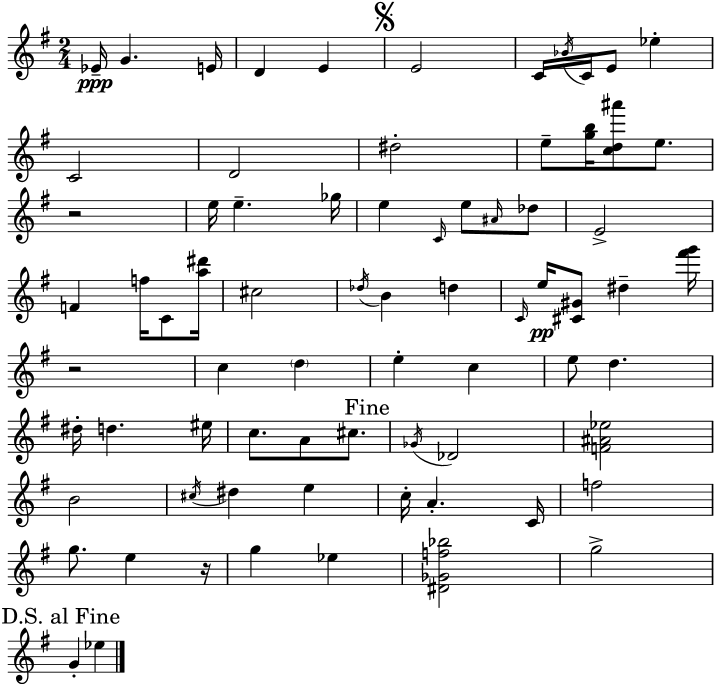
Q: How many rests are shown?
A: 3